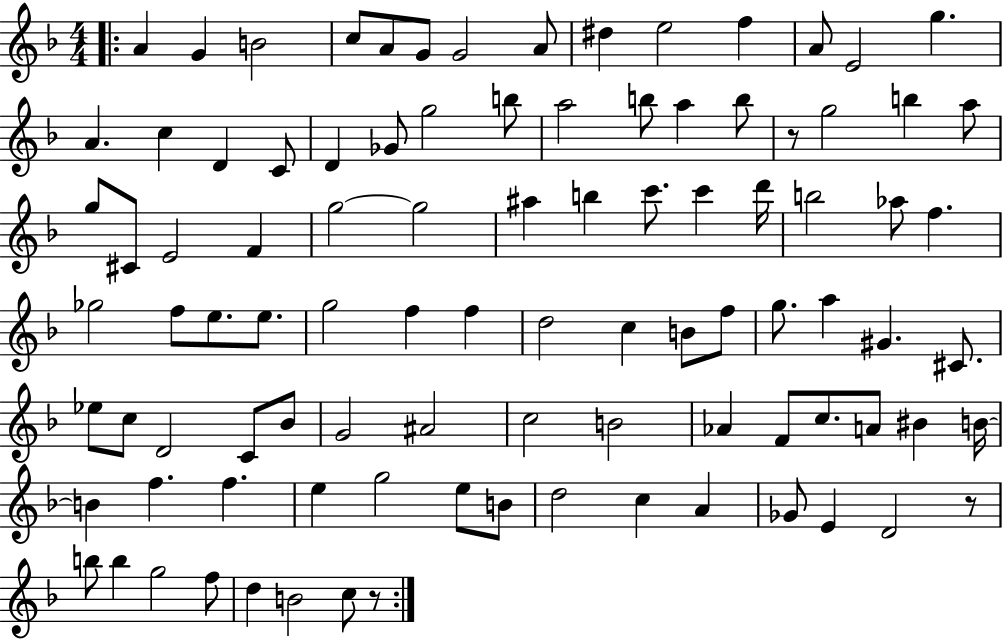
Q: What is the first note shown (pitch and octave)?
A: A4